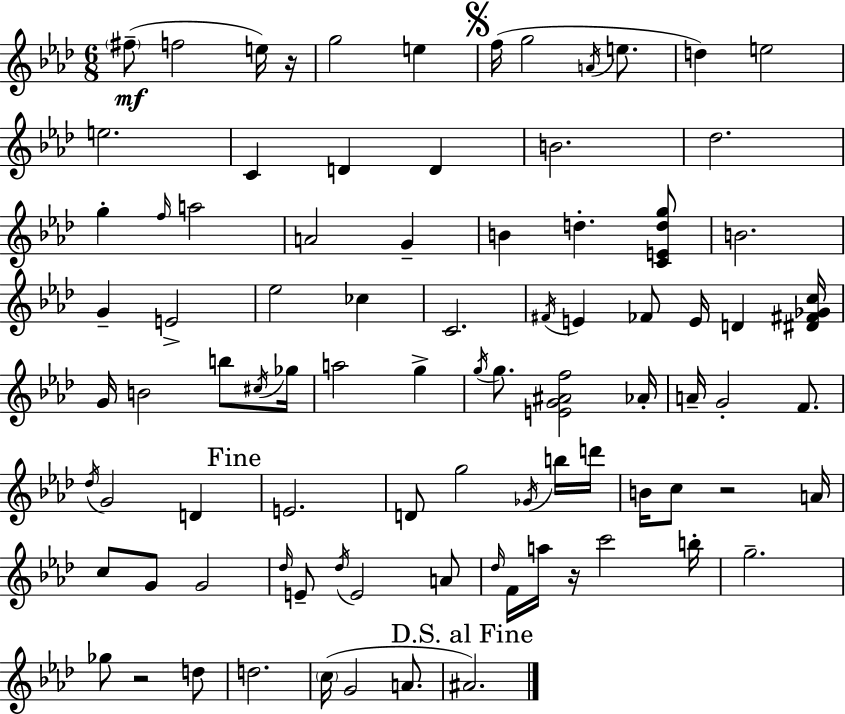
X:1
T:
M:6/8
L:1/8
K:Ab
(!mf!!tenuto!^f =f4 =e/2) z/2 | g4 =e2 !segno!| (f/2 g4 {/=A/2} =e3/2 | =d2) =e4 |
=e6 | C2 =D2 =D2 | =B6 | d6 |
.g2 {f/2} =a4 | =A4 !tenuto!G2 | =B2 .=d3 [C=E=dg] | =B6 |
!tenuto!G2 !accent!=E4 | e4 _c2 | C6 | {/^F/2} =E2 _F =E/2 =D2 [^D^F_Gc]/2 |
G/2 =B4 =b {/^c/2} _g/2 | =a4 !accent!g2 | {/g/2} g3/2 [=EG^Af]4 ._A/2 | !tenuto!=A/2 .G4 F3/2 |
{/d/2} G4 =D2 "^Fine"| =E6 | =D g4 {/_G/2} =b/2 =d'/2 | =B/2 c z4 =A/2 |
c G G4 | {d/2} !tenuto!=E {/d/2} =E4 =A | {d/2} F/2 =a/2 z/2 c'4 .=b/2 | !tenuto!g6 |
_g z4 =d | =d6 | (c/2 G4 =A3/2 | ^A6) "^D.S. al Fine"|]